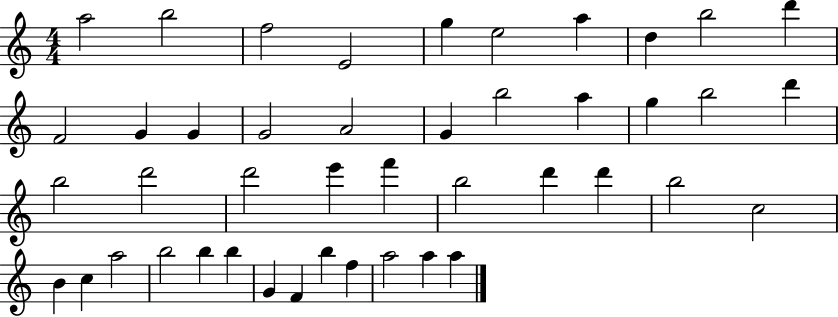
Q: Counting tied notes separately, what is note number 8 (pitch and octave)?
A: D5